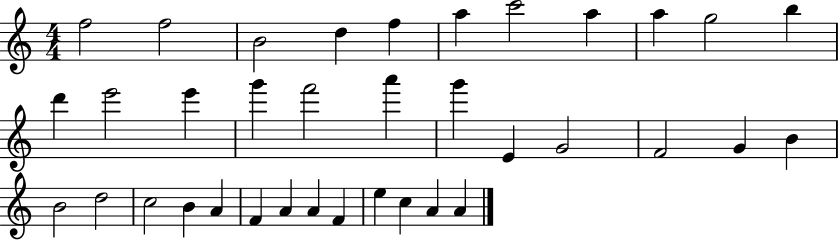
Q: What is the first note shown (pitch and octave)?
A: F5